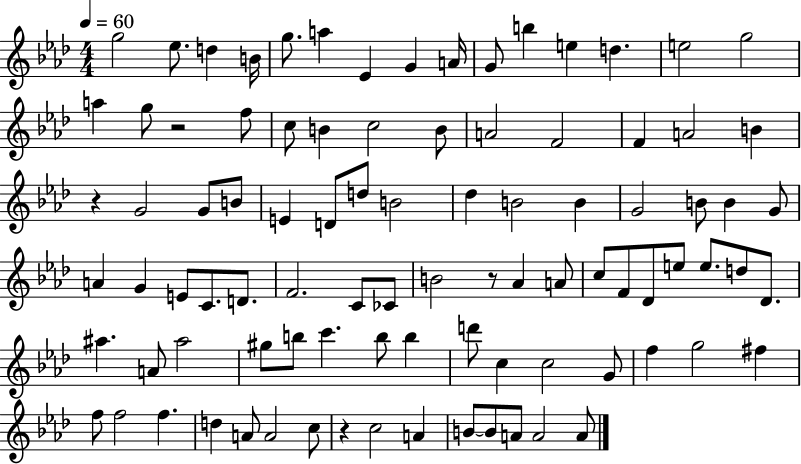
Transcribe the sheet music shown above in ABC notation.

X:1
T:
M:4/4
L:1/8
Q:1/4=60
K:Ab
g4 e3/2 =d2 =B/2 | g3/2 =a2 E2 G2 =A/2 | G =b2 =e2 =d3 | =e4 g4 |
=a2 g z4 f | c =B2 c4 =B | =A4 F4 | F2 =A4 =B2 |
z2 G4 G =B | =E2 =D =d =B4 | d2 =B4 =B2 | G4 =B =B2 G |
=A2 G2 =E C3/2 =D3/2 | F6 C _C | =B4 z A2 =A | c F D =e =e3/2 =d _D3/2 |
^a3 =A ^a4 | ^g =b c'3 =b =b2 | =d' c2 c4 G | f2 g4 ^f2 |
f f4 f3 | =d2 =A =A4 c | z2 c4 =A2 | =B- =B =A =A4 =A |]